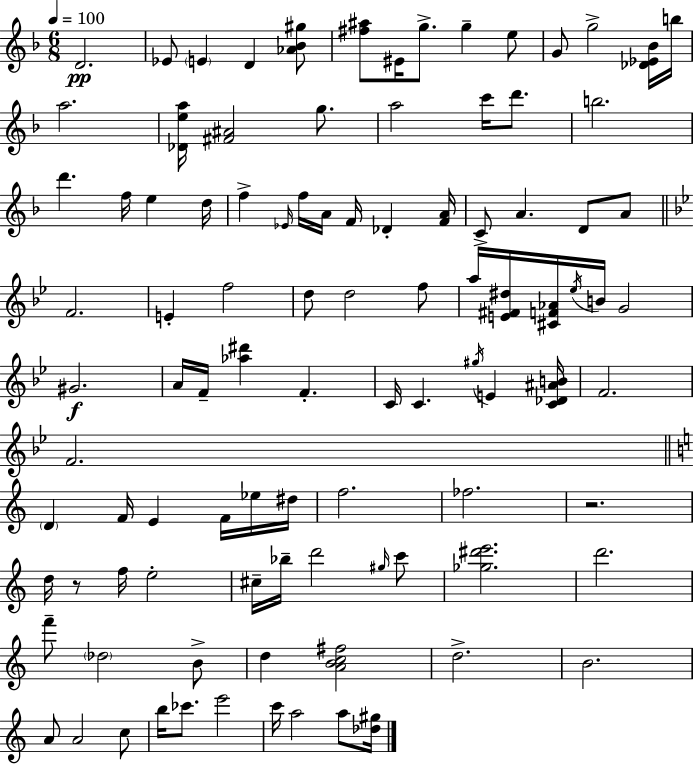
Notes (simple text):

D4/h. Eb4/e E4/q D4/q [Ab4,Bb4,G#5]/e [F#5,A#5]/e E#4/s G5/e. G5/q E5/e G4/e G5/h [Db4,Eb4,Bb4]/s B5/s A5/h. [Db4,E5,A5]/s [F#4,A#4]/h G5/e. A5/h C6/s D6/e. B5/h. D6/q. F5/s E5/q D5/s F5/q {Eb4/s} F5/s A4/s F4/s Db4/q [F4,A4]/s C4/e A4/q. D4/e A4/e F4/h. E4/q F5/h D5/e D5/h F5/e A5/s [E4,F#4,D#5]/s [C#4,F4,Ab4]/s {Eb5/s} B4/s G4/h G#4/h. A4/s F4/s [Ab5,D#6]/q F4/q. C4/s C4/q. {G#5/s} E4/q [C4,Db4,A#4,B4]/s F4/h. F4/h. D4/q F4/s E4/q F4/s Eb5/s D#5/s F5/h. Fb5/h. R/h. D5/s R/e F5/s E5/h C#5/s Bb5/s D6/h {G#5/s} C6/e [Gb5,D#6,E6]/h. D6/h. F6/e Db5/h B4/e D5/q [A4,B4,C5,F#5]/h D5/h. B4/h. A4/e A4/h C5/e B5/s Cb6/e. E6/h C6/s A5/h A5/e [Db5,G#5]/s